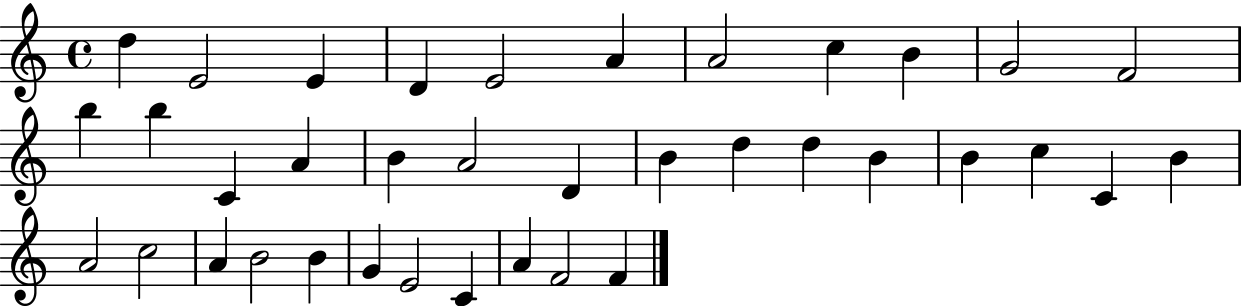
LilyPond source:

{
  \clef treble
  \time 4/4
  \defaultTimeSignature
  \key c \major
  d''4 e'2 e'4 | d'4 e'2 a'4 | a'2 c''4 b'4 | g'2 f'2 | \break b''4 b''4 c'4 a'4 | b'4 a'2 d'4 | b'4 d''4 d''4 b'4 | b'4 c''4 c'4 b'4 | \break a'2 c''2 | a'4 b'2 b'4 | g'4 e'2 c'4 | a'4 f'2 f'4 | \break \bar "|."
}